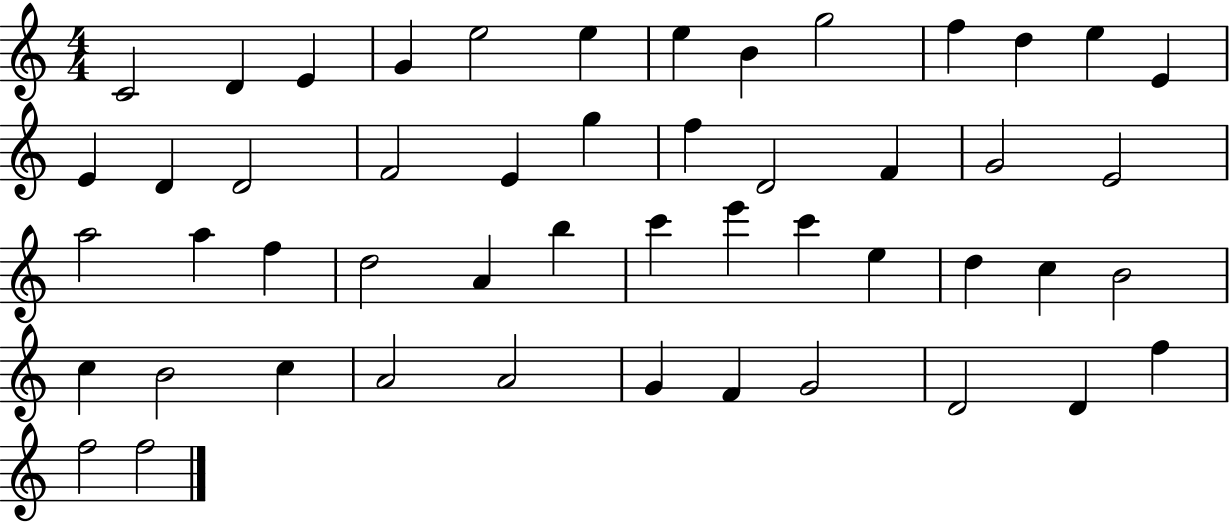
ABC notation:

X:1
T:
M:4/4
L:1/8
K:C
C4 D2 E2 | G2 e4 e2 | e2 B2 g4 | f2 d2 e2 E2 |
E2 D2 D4 | F4 E2 g2 | f2 D4 F2 | G4 E4 |
a4 a2 f2 | d4 A2 b2 | c'2 e'2 c'2 e2 | d2 c2 B4 |
c2 B4 c2 | A4 A4 | G2 F2 G4 | D4 D2 f2 |
f4 f4 |]